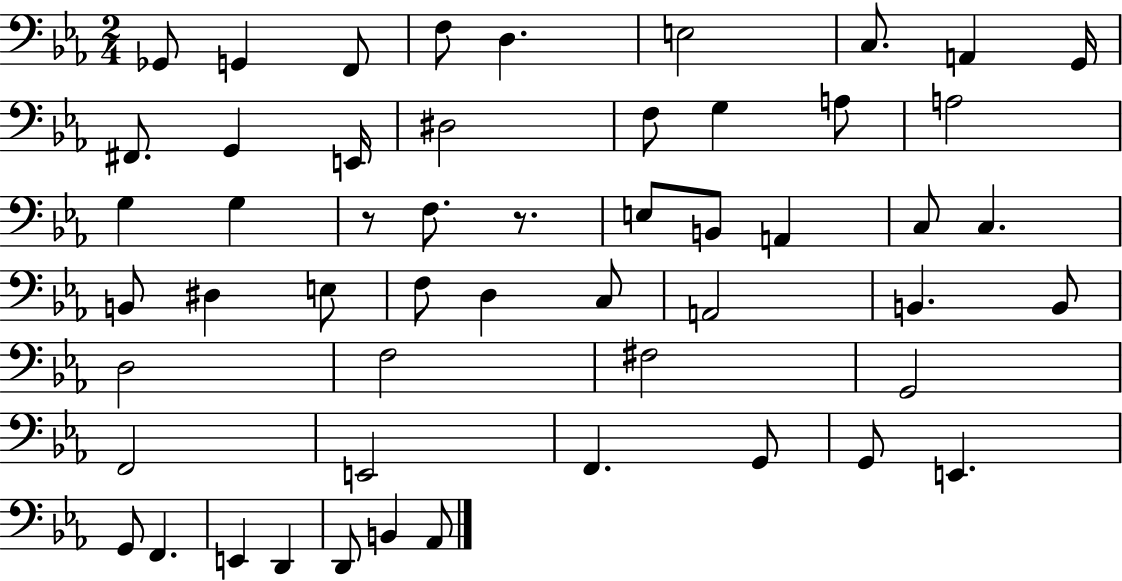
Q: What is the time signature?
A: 2/4